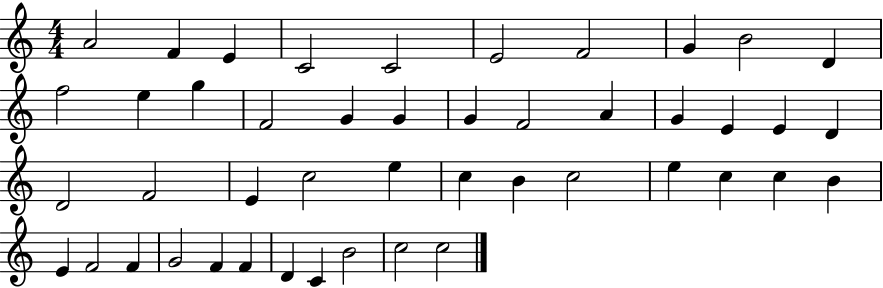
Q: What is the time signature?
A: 4/4